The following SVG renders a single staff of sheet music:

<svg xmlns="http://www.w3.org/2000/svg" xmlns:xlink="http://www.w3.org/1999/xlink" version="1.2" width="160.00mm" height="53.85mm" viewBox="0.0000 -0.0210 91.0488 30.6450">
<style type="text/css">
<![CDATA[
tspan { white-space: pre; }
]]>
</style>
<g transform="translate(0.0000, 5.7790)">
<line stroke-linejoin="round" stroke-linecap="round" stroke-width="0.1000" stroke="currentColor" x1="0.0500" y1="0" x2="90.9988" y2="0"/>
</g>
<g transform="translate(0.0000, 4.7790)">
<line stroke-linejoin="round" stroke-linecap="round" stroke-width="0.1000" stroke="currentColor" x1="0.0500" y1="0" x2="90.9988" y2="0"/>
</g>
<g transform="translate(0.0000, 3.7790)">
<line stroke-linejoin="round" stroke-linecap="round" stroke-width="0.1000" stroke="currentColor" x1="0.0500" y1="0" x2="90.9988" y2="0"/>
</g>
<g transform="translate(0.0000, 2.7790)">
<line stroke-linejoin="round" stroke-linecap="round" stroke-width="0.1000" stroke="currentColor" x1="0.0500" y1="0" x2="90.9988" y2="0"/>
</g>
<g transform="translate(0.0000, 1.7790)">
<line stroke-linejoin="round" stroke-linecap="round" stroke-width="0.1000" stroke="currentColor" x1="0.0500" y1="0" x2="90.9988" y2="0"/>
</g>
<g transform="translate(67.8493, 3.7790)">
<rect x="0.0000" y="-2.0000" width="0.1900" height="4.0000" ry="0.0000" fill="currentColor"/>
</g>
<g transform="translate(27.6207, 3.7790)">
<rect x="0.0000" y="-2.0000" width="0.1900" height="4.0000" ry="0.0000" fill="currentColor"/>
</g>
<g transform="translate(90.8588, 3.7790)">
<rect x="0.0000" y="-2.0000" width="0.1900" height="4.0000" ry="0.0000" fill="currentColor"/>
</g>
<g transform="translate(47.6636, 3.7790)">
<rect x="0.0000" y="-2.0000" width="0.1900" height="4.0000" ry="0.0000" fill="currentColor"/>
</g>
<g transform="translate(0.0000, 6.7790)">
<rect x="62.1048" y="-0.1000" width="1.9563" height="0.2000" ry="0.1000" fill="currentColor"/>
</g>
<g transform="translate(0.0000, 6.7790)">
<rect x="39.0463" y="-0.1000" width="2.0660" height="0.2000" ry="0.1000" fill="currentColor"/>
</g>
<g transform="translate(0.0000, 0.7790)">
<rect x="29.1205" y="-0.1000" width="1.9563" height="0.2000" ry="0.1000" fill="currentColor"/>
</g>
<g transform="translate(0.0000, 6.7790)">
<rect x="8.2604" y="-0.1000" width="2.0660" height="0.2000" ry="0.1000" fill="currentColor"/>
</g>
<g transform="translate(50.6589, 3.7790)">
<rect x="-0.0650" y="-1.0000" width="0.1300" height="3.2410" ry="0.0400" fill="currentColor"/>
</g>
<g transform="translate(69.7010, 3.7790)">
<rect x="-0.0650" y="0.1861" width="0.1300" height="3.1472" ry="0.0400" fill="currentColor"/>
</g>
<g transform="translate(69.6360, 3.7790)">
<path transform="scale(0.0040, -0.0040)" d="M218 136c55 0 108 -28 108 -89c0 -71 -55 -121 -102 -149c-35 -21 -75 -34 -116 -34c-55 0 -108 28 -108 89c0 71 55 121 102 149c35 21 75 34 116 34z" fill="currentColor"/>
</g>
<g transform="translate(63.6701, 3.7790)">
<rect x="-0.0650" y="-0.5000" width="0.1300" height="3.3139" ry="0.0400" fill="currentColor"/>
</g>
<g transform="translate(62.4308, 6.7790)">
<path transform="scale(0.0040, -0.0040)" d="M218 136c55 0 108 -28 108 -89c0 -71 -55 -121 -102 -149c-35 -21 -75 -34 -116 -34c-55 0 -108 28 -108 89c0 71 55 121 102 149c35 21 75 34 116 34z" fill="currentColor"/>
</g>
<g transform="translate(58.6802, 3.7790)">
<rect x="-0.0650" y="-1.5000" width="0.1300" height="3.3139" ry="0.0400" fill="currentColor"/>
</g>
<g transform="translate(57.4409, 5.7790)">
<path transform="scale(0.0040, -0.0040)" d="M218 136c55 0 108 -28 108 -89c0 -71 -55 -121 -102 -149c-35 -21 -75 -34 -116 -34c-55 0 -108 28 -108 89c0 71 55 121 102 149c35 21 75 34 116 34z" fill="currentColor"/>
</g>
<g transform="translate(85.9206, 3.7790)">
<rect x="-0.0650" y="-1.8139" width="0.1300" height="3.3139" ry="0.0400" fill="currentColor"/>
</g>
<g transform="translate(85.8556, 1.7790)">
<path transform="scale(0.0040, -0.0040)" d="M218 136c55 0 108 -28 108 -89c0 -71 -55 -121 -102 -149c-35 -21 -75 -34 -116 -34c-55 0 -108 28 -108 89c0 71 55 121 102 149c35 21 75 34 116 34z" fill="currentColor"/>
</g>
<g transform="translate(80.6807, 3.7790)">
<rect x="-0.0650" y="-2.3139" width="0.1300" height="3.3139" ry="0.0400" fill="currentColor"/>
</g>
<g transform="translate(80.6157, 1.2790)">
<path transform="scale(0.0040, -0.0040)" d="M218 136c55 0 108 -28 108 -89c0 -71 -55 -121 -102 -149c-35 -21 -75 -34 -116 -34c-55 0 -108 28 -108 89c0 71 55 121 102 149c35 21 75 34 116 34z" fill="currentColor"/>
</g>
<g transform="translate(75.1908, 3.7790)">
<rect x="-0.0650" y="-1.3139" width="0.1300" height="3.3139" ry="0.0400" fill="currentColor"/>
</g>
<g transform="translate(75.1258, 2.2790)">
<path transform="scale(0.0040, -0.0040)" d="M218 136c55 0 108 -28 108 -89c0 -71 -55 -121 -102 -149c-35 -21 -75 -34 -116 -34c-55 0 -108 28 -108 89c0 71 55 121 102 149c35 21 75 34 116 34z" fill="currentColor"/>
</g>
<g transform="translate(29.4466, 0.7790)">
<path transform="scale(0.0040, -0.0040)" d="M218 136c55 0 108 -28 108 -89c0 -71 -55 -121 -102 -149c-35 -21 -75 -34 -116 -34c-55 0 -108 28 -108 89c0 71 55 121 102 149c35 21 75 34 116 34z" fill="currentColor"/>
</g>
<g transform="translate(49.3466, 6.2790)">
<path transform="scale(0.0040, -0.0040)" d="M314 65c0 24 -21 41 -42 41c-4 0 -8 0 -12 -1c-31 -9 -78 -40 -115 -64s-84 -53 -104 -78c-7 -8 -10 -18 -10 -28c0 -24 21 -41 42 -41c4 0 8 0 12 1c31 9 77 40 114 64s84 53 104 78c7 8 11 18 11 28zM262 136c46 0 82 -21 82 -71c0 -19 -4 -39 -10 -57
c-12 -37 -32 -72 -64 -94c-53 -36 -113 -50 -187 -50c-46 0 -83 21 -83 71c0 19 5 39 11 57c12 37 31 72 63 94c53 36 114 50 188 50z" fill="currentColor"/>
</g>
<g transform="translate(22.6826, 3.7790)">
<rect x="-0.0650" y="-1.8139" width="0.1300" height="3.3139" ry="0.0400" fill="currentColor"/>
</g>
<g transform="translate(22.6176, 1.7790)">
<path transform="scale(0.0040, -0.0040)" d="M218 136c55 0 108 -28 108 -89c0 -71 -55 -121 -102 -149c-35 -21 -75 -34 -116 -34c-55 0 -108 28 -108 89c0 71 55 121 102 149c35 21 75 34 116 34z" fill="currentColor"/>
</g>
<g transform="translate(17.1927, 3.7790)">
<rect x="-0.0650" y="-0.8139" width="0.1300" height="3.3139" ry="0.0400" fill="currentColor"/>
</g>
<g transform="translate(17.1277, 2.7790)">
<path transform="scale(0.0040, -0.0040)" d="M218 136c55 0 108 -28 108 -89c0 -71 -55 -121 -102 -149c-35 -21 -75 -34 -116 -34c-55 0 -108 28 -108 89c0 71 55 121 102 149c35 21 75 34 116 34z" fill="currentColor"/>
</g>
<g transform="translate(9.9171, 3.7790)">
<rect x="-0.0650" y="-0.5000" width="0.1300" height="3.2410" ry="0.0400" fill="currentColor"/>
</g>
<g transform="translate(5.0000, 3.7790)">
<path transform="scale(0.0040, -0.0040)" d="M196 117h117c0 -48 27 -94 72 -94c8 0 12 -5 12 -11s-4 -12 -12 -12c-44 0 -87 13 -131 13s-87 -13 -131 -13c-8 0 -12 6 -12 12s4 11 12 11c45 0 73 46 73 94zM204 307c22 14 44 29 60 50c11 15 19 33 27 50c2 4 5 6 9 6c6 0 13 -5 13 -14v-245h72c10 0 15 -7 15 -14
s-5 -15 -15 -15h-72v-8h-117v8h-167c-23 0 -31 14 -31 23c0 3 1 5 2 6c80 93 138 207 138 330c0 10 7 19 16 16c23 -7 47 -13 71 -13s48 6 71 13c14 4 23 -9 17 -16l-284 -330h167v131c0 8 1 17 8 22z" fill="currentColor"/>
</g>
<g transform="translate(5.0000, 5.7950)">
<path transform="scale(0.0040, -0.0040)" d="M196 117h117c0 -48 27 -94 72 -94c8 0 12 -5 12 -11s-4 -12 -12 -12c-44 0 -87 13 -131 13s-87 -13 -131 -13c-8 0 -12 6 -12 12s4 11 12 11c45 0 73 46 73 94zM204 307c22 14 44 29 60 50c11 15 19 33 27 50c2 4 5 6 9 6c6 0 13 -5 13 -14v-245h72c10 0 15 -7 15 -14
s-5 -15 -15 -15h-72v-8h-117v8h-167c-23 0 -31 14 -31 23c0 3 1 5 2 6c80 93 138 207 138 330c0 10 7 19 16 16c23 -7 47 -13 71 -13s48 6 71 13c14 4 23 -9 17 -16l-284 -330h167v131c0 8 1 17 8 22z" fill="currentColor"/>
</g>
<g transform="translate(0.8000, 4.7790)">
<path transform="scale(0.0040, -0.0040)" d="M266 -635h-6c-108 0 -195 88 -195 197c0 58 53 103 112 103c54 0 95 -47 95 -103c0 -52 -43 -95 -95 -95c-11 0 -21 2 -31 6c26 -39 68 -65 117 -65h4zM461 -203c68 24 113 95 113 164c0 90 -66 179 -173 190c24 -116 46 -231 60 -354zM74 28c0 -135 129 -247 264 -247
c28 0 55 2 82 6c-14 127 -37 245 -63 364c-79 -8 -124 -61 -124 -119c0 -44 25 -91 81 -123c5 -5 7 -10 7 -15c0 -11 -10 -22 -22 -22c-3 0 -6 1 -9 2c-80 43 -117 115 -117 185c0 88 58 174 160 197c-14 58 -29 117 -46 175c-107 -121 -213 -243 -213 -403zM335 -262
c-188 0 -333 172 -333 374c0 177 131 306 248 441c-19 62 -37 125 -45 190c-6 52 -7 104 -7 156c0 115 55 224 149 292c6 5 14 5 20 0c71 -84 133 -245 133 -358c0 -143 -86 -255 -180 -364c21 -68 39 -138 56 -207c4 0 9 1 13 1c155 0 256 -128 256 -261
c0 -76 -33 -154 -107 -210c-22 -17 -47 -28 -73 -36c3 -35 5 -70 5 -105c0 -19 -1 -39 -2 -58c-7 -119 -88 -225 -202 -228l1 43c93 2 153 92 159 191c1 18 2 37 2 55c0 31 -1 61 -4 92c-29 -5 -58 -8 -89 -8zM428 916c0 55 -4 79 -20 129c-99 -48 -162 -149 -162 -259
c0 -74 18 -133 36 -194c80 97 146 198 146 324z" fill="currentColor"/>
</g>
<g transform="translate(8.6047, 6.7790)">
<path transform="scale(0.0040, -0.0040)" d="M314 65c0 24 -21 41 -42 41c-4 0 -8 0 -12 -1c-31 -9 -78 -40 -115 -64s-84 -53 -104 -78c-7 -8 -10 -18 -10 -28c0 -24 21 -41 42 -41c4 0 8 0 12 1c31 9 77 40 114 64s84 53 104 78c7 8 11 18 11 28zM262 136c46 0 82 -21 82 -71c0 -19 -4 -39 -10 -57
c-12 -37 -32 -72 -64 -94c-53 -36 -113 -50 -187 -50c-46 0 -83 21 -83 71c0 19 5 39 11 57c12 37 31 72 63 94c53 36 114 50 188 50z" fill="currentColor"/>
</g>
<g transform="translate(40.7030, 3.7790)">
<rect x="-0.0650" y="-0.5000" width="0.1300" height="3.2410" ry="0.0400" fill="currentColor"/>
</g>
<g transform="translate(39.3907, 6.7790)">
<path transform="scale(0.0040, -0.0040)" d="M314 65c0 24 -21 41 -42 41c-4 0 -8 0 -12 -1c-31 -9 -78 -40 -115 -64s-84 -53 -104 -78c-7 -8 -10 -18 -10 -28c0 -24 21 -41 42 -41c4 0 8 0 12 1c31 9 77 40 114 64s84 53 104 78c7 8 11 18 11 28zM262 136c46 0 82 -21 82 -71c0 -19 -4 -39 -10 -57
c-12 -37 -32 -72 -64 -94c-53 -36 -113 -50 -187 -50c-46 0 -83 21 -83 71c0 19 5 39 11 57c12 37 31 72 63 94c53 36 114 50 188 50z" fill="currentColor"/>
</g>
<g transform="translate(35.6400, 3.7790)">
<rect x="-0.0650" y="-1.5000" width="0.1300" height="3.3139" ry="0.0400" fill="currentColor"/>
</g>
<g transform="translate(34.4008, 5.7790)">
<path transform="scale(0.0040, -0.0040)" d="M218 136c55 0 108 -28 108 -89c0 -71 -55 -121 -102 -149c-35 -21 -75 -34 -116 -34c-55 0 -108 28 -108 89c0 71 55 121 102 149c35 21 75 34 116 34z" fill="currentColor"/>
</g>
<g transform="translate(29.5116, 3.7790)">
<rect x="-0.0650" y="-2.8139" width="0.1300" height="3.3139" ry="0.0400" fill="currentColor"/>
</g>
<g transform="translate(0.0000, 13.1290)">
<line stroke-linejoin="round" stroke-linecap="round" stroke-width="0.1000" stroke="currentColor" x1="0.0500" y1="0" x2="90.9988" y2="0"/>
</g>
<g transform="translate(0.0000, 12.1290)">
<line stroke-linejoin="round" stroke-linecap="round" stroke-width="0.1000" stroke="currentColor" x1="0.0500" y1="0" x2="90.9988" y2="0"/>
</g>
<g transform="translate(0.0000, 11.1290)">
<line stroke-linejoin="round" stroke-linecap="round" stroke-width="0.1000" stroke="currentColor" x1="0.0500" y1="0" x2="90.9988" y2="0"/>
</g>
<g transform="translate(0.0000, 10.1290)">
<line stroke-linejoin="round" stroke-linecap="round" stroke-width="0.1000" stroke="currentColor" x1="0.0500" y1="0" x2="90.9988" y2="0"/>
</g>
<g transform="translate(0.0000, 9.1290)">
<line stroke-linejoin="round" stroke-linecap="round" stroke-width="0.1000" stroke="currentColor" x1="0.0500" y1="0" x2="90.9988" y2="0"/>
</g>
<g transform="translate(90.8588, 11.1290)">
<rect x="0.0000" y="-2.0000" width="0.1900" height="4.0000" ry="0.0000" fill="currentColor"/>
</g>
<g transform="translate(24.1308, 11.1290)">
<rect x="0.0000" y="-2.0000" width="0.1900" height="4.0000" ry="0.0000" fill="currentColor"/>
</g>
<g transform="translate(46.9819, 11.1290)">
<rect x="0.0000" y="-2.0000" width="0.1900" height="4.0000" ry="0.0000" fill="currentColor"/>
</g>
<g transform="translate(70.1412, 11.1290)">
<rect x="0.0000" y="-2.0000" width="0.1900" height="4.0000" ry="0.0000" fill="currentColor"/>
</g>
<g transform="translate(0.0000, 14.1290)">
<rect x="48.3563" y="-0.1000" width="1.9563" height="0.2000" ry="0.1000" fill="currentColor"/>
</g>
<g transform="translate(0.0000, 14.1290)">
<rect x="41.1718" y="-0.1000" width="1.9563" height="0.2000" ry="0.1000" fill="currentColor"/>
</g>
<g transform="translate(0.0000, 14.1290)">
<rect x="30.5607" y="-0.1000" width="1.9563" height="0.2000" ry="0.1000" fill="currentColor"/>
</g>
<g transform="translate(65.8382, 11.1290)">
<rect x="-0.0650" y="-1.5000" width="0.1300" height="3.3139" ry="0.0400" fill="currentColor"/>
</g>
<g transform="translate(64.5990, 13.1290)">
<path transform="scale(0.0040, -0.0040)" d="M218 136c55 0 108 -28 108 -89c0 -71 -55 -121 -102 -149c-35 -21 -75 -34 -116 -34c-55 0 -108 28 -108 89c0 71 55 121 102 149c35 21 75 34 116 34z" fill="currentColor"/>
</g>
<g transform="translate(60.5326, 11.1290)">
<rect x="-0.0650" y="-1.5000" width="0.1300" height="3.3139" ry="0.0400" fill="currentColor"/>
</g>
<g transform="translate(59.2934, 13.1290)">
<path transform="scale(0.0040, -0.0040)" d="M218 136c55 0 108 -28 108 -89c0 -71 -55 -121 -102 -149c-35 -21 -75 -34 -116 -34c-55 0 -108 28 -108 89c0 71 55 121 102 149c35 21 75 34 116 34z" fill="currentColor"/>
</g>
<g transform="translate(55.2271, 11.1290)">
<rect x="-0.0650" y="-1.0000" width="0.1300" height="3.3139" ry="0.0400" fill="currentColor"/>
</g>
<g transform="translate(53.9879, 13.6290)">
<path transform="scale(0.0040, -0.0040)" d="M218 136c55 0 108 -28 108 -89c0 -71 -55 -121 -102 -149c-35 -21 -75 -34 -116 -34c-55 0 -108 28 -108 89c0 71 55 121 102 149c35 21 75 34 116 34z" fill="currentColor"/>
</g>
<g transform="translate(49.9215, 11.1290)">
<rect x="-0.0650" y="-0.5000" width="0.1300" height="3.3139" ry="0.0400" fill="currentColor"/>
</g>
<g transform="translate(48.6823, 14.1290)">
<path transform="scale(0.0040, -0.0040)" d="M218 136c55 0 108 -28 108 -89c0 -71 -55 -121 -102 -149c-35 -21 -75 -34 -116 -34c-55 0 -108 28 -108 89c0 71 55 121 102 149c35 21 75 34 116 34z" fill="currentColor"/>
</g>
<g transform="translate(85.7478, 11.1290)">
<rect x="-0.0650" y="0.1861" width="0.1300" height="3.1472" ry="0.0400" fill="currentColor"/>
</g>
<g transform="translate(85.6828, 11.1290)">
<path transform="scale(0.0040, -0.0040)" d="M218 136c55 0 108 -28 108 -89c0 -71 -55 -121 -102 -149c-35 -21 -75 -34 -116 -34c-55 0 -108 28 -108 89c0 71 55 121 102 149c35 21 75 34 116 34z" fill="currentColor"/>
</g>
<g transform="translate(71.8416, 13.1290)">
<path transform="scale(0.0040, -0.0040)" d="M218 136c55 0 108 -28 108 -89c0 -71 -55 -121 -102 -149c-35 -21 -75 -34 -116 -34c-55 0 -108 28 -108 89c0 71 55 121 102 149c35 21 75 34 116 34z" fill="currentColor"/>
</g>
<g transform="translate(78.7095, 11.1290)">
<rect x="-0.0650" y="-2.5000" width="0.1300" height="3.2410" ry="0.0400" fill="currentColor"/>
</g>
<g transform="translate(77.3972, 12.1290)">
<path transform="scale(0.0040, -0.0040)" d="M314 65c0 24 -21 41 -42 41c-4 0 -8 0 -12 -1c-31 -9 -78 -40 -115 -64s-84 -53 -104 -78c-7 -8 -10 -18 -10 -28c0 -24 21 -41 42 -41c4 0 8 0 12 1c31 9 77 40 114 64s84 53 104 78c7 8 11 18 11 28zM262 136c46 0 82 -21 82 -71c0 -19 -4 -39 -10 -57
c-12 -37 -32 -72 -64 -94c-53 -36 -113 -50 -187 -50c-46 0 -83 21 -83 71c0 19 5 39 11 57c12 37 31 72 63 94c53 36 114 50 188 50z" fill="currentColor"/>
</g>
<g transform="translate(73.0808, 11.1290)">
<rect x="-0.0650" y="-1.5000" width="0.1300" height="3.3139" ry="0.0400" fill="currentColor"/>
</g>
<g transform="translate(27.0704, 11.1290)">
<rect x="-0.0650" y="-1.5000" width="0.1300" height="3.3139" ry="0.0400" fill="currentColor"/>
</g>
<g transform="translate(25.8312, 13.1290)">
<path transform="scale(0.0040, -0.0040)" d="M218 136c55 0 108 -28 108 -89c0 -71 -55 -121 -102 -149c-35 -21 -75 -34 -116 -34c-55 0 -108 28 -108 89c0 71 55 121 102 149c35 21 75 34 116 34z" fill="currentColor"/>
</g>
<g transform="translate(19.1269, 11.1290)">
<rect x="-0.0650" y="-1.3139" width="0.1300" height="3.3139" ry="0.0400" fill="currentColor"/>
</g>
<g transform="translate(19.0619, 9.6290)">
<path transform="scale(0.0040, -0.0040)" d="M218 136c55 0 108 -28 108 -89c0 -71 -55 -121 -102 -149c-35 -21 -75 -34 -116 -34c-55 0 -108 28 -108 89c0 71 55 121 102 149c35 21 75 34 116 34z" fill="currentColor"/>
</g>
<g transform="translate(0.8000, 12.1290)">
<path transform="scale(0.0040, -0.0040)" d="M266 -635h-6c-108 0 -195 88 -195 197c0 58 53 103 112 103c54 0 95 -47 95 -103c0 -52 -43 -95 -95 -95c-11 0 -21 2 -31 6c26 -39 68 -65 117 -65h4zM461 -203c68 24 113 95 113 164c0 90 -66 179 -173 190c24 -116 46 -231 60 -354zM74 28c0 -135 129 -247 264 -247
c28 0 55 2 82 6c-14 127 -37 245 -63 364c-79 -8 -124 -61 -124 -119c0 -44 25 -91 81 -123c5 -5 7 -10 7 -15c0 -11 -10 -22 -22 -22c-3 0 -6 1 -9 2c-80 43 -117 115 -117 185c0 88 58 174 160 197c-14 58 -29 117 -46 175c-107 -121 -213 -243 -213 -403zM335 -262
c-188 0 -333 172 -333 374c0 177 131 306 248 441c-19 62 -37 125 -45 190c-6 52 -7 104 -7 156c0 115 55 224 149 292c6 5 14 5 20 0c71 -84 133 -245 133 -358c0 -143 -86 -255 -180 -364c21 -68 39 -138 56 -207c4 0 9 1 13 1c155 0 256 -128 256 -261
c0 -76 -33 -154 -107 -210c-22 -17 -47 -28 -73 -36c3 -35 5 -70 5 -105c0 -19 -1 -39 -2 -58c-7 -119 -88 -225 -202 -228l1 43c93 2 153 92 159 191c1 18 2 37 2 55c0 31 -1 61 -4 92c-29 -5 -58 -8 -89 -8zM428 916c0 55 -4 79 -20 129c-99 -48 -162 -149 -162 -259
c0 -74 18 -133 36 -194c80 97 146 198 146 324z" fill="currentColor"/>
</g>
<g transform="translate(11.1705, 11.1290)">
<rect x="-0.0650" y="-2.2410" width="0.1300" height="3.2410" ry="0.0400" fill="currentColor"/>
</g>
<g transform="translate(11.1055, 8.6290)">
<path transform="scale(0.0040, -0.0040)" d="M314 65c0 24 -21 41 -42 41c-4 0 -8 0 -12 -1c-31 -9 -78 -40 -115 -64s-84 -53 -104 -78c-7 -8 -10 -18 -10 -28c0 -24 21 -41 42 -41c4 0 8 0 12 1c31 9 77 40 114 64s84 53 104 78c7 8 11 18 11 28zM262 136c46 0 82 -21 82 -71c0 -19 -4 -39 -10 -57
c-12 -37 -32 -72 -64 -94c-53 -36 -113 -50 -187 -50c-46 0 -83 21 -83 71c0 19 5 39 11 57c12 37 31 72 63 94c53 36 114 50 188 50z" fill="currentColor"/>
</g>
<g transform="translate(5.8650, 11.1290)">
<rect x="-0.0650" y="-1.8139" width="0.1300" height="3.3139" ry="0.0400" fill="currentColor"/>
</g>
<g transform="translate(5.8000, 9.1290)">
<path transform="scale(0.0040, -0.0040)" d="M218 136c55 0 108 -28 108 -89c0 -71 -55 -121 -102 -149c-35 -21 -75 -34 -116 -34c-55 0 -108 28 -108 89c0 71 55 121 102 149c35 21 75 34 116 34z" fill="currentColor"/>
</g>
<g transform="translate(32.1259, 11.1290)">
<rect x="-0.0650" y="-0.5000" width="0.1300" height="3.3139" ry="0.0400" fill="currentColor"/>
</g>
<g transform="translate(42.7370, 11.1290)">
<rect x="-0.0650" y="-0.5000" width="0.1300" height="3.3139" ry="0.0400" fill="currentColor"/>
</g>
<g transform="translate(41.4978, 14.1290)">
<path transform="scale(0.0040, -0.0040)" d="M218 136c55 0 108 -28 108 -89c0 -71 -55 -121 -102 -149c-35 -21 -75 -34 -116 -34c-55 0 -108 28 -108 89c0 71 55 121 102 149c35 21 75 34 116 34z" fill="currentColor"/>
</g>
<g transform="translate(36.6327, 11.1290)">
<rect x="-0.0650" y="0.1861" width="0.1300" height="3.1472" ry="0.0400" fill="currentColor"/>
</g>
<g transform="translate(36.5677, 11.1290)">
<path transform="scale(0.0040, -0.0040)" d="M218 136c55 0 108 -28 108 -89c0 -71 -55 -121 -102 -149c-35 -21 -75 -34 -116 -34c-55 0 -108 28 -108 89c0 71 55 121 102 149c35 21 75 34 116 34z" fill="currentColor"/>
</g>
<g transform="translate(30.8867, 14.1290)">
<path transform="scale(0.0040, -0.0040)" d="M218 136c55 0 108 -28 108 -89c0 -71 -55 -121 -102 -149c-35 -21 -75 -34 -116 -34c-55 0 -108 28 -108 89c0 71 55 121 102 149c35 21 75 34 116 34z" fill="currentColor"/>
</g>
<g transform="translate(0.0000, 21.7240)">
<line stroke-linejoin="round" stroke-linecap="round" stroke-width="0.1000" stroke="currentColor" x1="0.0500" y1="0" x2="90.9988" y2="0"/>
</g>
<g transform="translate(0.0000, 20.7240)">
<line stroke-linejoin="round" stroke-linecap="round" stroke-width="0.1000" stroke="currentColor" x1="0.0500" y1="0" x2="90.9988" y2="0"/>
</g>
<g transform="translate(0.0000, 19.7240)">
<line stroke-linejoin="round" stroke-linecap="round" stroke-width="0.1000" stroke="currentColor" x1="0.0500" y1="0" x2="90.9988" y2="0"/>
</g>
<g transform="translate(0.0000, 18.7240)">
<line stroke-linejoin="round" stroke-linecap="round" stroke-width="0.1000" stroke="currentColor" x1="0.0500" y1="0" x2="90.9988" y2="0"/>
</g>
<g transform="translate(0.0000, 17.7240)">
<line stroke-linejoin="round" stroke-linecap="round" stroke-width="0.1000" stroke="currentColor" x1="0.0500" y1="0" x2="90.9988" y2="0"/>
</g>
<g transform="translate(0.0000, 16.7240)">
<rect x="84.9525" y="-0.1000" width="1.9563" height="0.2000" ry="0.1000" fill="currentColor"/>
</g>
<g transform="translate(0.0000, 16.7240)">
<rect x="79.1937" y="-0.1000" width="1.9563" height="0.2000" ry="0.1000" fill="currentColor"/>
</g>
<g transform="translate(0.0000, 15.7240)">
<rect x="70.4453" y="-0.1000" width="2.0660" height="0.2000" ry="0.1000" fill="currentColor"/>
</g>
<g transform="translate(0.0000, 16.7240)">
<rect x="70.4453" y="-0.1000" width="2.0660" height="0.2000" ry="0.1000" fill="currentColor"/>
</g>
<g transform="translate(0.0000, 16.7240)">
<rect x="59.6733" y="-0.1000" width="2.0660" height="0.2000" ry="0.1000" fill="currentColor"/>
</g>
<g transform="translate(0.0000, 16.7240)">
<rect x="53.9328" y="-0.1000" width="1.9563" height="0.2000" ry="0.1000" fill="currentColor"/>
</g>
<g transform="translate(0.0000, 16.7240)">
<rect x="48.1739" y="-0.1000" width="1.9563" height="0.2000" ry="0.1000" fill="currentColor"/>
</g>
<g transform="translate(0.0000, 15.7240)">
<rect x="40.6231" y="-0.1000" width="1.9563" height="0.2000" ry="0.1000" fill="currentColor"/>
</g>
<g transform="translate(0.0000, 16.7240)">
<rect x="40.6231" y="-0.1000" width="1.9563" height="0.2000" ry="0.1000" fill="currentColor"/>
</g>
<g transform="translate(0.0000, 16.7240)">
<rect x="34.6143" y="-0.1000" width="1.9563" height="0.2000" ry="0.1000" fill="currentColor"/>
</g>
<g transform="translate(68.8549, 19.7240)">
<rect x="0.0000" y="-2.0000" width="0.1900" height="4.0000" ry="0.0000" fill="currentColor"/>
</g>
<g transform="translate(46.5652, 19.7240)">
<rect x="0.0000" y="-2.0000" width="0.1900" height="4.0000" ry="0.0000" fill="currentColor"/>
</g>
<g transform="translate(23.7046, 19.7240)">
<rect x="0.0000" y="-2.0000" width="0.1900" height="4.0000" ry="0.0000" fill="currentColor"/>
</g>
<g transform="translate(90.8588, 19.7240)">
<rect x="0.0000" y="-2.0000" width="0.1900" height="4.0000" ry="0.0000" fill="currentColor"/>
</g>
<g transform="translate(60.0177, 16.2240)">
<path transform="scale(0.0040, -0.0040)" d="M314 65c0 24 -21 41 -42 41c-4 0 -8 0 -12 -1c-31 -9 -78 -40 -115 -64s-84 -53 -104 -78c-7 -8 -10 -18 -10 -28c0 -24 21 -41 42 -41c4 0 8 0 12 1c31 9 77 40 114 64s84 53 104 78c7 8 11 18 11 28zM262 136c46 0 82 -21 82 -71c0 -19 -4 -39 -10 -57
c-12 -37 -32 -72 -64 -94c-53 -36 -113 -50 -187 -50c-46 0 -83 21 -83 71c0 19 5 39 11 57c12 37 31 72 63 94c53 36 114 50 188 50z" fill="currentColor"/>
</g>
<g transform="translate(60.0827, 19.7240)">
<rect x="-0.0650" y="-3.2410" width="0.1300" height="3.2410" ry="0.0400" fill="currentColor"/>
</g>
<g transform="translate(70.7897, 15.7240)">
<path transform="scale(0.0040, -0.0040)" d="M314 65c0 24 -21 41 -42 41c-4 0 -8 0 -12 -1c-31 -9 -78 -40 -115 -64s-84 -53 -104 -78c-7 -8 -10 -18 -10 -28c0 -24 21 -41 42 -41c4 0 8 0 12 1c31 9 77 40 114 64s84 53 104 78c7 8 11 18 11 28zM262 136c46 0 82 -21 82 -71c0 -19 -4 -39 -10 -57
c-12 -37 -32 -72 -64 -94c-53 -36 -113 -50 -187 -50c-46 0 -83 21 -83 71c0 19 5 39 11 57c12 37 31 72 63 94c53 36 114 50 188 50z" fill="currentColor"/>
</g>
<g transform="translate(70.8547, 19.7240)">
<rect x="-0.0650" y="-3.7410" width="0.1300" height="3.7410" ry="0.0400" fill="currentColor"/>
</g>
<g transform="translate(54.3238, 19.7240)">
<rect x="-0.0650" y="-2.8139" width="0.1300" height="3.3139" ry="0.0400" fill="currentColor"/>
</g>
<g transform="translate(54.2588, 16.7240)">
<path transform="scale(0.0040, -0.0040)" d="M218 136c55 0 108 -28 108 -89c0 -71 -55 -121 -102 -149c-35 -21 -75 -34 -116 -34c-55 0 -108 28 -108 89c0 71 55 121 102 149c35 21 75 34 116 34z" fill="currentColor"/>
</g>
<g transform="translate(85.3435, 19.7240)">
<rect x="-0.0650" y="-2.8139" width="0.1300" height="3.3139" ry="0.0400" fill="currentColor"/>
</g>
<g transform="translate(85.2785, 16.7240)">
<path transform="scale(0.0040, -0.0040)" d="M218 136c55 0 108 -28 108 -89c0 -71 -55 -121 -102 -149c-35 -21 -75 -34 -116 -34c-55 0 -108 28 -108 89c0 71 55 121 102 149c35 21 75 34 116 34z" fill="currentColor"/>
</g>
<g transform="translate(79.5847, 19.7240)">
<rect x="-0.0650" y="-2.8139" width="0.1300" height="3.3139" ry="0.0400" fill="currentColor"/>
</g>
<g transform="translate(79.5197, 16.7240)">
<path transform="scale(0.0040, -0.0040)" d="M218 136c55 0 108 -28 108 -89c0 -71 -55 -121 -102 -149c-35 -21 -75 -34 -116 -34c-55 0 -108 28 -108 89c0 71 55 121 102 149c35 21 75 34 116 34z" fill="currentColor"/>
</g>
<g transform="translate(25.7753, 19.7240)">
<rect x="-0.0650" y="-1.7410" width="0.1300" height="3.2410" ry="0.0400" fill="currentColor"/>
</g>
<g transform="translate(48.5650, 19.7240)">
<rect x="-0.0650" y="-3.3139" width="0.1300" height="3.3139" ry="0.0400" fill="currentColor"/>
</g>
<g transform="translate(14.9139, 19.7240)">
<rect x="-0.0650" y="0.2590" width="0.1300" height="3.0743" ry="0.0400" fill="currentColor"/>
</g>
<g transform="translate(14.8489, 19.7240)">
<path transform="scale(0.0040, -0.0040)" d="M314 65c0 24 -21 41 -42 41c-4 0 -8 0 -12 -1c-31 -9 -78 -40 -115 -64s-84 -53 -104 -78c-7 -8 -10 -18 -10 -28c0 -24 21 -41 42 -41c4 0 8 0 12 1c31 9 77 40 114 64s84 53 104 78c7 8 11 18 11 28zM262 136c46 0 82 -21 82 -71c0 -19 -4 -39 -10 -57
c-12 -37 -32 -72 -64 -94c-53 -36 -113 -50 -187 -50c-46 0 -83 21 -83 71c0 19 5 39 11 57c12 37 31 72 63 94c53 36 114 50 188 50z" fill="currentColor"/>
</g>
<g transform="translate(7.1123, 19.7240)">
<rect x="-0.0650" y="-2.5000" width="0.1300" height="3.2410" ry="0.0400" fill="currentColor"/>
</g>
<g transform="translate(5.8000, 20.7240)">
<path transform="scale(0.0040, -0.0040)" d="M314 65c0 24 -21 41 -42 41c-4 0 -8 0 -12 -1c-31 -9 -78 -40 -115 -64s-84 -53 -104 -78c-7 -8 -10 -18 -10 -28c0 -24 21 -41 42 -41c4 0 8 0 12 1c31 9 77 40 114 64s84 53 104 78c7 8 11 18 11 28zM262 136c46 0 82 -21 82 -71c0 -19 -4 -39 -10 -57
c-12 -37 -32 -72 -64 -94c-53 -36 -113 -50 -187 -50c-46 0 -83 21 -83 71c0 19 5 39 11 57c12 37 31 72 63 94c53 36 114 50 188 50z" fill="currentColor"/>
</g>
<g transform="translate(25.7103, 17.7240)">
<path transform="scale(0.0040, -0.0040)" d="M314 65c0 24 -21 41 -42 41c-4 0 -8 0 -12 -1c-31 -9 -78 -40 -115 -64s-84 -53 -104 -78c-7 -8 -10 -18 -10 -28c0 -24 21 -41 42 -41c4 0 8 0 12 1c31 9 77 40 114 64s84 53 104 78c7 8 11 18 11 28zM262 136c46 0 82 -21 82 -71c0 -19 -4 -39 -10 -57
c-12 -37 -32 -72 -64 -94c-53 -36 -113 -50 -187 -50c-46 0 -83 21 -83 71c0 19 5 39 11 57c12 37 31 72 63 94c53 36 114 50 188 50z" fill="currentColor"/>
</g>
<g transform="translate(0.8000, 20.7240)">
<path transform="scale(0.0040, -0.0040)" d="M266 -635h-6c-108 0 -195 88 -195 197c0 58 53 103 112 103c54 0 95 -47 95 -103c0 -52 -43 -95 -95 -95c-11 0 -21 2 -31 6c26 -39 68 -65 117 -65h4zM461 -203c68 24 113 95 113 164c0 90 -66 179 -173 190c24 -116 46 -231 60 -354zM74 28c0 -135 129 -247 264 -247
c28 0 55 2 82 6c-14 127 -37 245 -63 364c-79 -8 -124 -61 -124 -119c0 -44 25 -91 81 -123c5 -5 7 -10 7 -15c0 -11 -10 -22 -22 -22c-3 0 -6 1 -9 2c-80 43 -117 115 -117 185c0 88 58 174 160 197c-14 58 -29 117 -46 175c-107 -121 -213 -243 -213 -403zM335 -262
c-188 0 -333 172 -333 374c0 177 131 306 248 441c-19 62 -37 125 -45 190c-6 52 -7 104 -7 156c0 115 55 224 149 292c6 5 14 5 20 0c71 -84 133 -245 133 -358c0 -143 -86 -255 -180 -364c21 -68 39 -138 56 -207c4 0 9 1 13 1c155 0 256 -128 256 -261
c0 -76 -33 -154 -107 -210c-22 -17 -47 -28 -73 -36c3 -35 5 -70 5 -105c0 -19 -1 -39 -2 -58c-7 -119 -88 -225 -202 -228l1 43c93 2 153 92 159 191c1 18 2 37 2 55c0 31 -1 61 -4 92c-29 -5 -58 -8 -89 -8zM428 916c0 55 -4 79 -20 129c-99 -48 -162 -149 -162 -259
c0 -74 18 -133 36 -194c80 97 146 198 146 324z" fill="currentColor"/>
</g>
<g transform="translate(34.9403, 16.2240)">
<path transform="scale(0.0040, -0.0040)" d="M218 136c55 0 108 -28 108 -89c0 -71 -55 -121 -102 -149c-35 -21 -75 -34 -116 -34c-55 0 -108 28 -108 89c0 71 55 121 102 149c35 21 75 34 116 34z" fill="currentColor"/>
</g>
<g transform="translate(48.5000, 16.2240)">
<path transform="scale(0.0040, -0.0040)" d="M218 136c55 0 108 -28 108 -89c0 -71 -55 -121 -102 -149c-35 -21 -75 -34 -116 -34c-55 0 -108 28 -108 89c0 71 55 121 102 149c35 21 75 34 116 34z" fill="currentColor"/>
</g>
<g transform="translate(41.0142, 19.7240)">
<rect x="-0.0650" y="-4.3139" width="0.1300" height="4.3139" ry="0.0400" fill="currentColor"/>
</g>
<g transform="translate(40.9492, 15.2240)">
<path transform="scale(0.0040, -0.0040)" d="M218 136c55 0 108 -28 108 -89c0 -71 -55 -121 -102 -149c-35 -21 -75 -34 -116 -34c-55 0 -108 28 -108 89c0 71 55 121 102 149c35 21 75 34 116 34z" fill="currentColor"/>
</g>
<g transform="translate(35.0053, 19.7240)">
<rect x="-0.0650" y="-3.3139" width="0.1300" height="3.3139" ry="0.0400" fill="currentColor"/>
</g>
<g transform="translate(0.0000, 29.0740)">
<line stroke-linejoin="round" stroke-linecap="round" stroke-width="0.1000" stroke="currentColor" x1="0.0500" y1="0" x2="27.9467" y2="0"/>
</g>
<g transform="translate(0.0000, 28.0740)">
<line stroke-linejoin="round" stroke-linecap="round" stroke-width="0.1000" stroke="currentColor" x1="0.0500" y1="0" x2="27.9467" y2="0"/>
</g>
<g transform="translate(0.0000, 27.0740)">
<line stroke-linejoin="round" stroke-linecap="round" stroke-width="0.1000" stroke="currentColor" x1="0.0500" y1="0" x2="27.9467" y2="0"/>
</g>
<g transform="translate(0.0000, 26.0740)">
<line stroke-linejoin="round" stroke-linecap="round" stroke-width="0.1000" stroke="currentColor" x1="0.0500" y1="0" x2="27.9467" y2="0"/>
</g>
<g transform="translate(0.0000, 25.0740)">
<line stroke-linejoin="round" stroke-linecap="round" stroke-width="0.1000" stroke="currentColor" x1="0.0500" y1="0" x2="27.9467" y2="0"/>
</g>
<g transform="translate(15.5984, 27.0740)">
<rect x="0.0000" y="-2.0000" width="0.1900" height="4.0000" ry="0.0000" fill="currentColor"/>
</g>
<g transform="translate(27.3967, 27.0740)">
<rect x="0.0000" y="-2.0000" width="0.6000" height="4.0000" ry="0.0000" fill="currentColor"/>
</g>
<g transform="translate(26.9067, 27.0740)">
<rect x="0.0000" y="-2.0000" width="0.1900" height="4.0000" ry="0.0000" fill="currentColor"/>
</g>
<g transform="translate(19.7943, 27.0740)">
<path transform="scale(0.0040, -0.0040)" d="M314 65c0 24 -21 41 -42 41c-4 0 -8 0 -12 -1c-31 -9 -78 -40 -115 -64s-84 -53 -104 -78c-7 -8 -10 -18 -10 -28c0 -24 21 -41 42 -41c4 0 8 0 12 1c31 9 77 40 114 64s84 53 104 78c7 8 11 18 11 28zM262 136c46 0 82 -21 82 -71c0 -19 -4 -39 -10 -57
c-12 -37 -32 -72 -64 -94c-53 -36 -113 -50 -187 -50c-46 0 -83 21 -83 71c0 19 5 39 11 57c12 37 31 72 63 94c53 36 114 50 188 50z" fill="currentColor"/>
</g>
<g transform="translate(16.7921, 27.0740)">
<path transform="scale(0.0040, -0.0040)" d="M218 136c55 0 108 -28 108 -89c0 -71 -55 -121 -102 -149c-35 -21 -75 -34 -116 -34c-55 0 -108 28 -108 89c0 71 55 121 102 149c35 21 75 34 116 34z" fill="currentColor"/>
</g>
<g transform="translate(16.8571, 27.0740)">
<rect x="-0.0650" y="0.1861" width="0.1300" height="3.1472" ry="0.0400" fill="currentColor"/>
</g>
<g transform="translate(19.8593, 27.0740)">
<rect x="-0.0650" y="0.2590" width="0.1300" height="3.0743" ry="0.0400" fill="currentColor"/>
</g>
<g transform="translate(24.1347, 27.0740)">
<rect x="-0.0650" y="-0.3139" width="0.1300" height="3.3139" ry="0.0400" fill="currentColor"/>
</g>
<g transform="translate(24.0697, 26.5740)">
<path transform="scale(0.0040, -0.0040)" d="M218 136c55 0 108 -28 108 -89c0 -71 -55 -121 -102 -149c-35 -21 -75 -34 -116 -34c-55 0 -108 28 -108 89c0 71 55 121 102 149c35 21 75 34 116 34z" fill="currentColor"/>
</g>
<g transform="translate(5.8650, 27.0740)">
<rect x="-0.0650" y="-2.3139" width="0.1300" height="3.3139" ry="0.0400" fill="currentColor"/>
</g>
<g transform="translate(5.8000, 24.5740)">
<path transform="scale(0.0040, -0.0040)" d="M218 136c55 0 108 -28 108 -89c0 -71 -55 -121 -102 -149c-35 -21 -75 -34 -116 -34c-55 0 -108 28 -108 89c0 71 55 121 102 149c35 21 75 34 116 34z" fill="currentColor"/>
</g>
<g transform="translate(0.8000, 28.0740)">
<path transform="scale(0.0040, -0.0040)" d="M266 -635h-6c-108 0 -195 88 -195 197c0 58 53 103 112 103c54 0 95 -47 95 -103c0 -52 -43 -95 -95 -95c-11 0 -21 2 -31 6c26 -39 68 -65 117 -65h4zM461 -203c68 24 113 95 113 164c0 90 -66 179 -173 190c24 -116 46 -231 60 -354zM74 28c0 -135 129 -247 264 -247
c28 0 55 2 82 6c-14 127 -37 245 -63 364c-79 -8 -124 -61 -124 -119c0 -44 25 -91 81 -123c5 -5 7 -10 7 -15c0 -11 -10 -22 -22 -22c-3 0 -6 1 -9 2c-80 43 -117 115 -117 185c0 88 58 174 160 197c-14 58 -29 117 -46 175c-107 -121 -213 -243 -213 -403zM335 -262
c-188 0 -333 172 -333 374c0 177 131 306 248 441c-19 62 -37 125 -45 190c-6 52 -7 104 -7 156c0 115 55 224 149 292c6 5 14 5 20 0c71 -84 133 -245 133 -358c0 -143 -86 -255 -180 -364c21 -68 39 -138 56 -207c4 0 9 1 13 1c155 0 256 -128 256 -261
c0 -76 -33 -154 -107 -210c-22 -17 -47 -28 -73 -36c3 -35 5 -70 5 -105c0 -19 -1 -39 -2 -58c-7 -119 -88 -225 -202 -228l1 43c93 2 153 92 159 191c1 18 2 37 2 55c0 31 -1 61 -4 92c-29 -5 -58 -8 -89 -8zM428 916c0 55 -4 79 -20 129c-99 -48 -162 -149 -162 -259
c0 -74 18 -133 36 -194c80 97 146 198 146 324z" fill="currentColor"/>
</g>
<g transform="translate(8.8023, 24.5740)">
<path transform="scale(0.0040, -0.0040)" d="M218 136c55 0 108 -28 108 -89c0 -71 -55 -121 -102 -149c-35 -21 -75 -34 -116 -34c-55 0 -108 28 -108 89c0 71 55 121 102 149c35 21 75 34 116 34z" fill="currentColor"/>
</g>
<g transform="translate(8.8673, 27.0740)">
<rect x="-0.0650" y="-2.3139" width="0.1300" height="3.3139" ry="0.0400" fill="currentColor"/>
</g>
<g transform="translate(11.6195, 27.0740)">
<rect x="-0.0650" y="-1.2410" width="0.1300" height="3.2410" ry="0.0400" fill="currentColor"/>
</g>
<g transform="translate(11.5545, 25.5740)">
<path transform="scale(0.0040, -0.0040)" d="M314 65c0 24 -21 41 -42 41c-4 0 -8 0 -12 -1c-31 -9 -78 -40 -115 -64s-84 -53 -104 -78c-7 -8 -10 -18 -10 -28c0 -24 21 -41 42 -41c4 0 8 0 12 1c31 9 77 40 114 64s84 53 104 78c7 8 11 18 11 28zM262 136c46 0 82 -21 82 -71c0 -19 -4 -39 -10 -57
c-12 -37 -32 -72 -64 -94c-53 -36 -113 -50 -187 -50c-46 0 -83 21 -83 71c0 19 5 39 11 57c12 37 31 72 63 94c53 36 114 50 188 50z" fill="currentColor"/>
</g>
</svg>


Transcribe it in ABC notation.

X:1
T:
M:4/4
L:1/8
K:C
C4 d2 f2 | a2 E2 C4 | D4 E2 C2 | B2 e2 g2 f2 |
f2 g4 e2 | E2 C2 B2 C2 | C2 D2 E2 E2 | E2 G4 B2 |
G4 B4 | f4 b2 d'2 | b2 a2 b4 | c'4 a2 a2 |
g2 g2 e4 | B2 B4 c2 |]